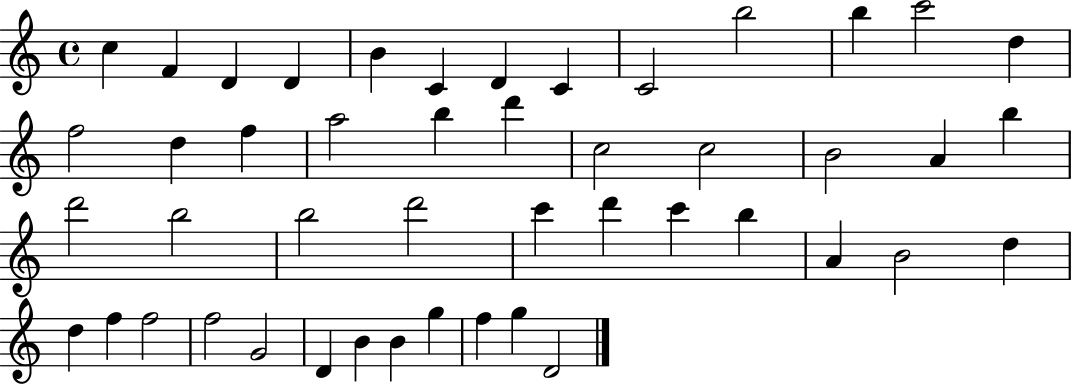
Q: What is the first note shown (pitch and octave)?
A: C5